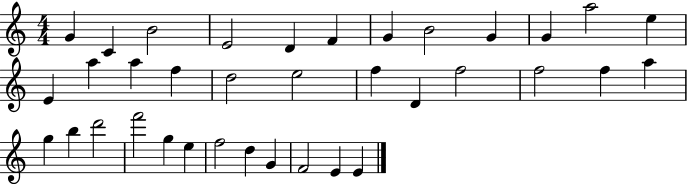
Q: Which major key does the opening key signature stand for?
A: C major